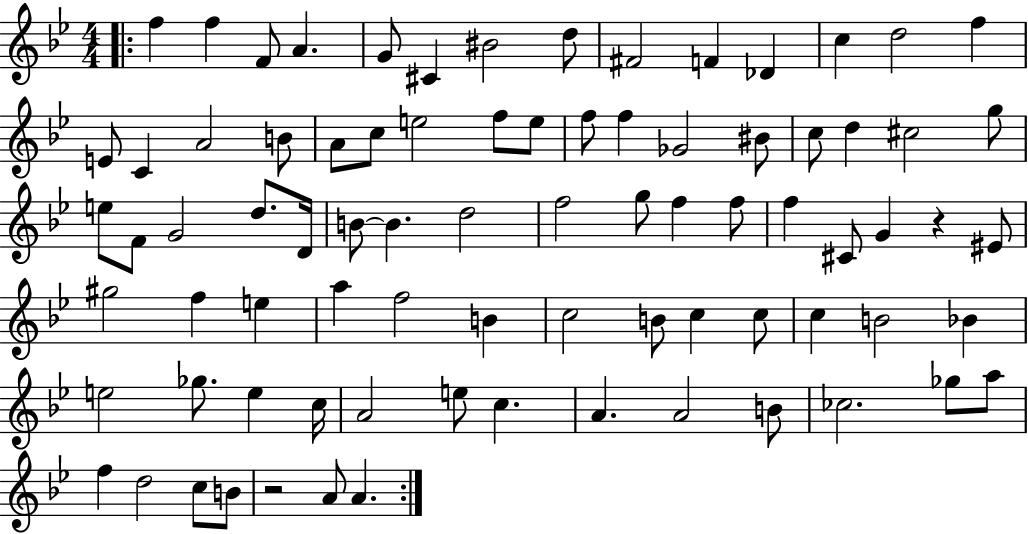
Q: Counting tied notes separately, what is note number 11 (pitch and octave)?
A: Db4